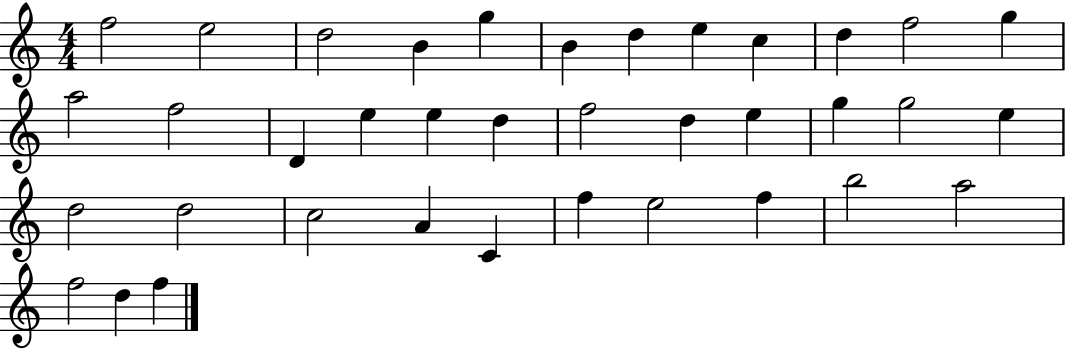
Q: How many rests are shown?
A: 0